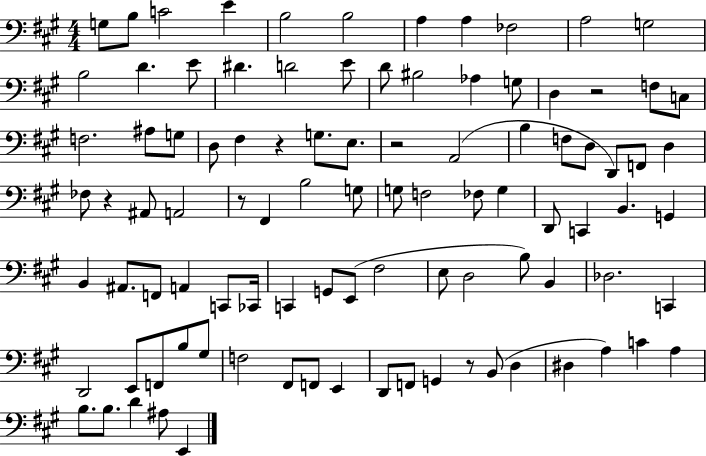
{
  \clef bass
  \numericTimeSignature
  \time 4/4
  \key a \major
  g8 b8 c'2 e'4 | b2 b2 | a4 a4 fes2 | a2 g2 | \break b2 d'4. e'8 | dis'4. d'2 e'8 | d'8 bis2 aes4 g8 | d4 r2 f8 c8 | \break f2. ais8 g8 | d8 fis4 r4 g8. e8. | r2 a,2( | b4 f8 d8 d,8) f,8 d4 | \break fes8 r4 ais,8 a,2 | r8 fis,4 b2 g8 | g8 f2 fes8 g4 | d,8 c,4 b,4. g,4 | \break b,4 ais,8. f,8 a,4 c,8 ces,16 | c,4 g,8 e,8( fis2 | e8 d2 b8) b,4 | des2. c,4 | \break d,2 e,8 f,8 b8 gis8 | f2 fis,8 f,8 e,4 | d,8 f,8 g,4 r8 b,8( d4 | dis4 a4) c'4 a4 | \break b8. b8. d'4 ais8 e,4 | \bar "|."
}